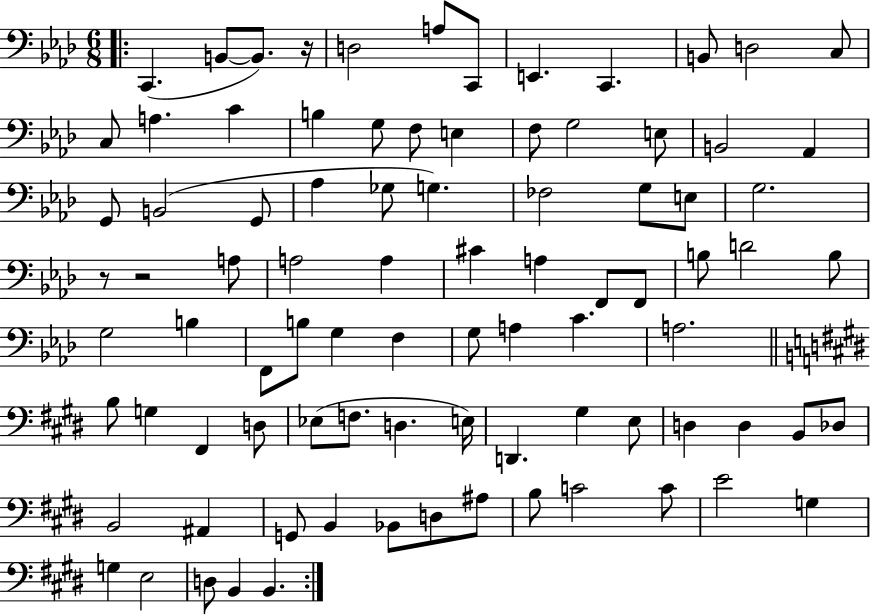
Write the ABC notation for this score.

X:1
T:
M:6/8
L:1/8
K:Ab clef=bass
|: (C,,3 =B,,- =B,,3/2) z/2 | =D,4 =A, C,, | =E,,3 C,,3 | =B,, =D,4 C, |
C, =A,3 C2 | =B,2 G, F, =E,2 | F, G,4 =E, | =B,,4 A,,2 |
G,, (=B,,4 G,, | A,2 _G, =G,3) | _F,4 G, =E, | G,6 |
z z4 =A, | =A,4 =A,2 | ^C2 =A,2 F,, F,, | =B, =D4 =B, |
G,4 =B,2 | F,, =B, G,2 F,2 | G, =A,2 C3 | =A,6 ||
K:E clef=bass
B, =G,2 F,,2 =D, | (_E, =F,3/2 =D,3 =E,/2) | =D,,3 G,2 E, | =D,2 =D,2 B,, _D, |
B,,4 ^A,,2 | =G,, B,,2 _B,, =D, ^A, | B, =C4 =C | E4 =G,2 |
=G,2 E,4 | =D, B,,2 B,,3 :|